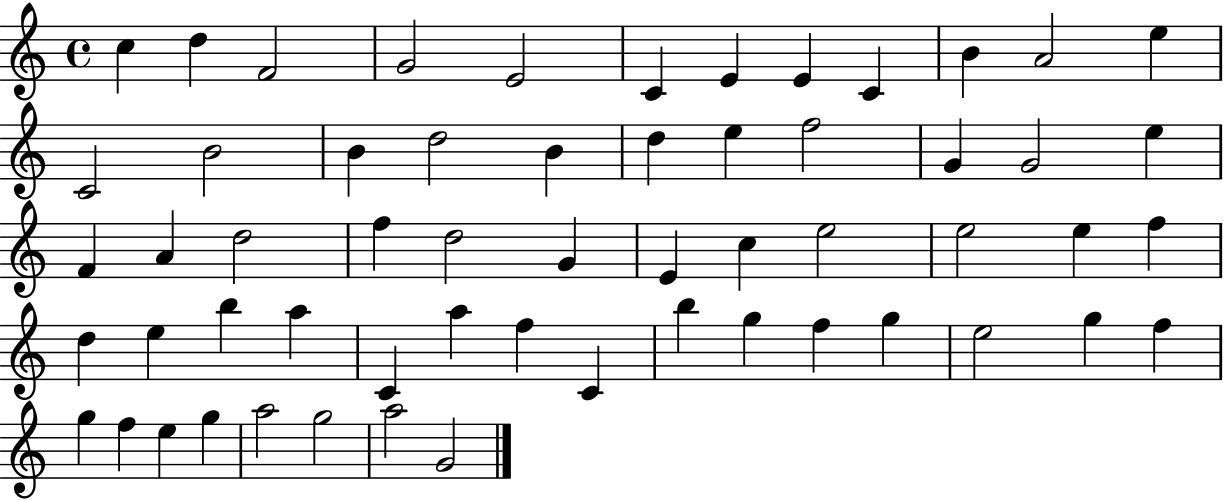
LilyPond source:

{
  \clef treble
  \time 4/4
  \defaultTimeSignature
  \key c \major
  c''4 d''4 f'2 | g'2 e'2 | c'4 e'4 e'4 c'4 | b'4 a'2 e''4 | \break c'2 b'2 | b'4 d''2 b'4 | d''4 e''4 f''2 | g'4 g'2 e''4 | \break f'4 a'4 d''2 | f''4 d''2 g'4 | e'4 c''4 e''2 | e''2 e''4 f''4 | \break d''4 e''4 b''4 a''4 | c'4 a''4 f''4 c'4 | b''4 g''4 f''4 g''4 | e''2 g''4 f''4 | \break g''4 f''4 e''4 g''4 | a''2 g''2 | a''2 g'2 | \bar "|."
}